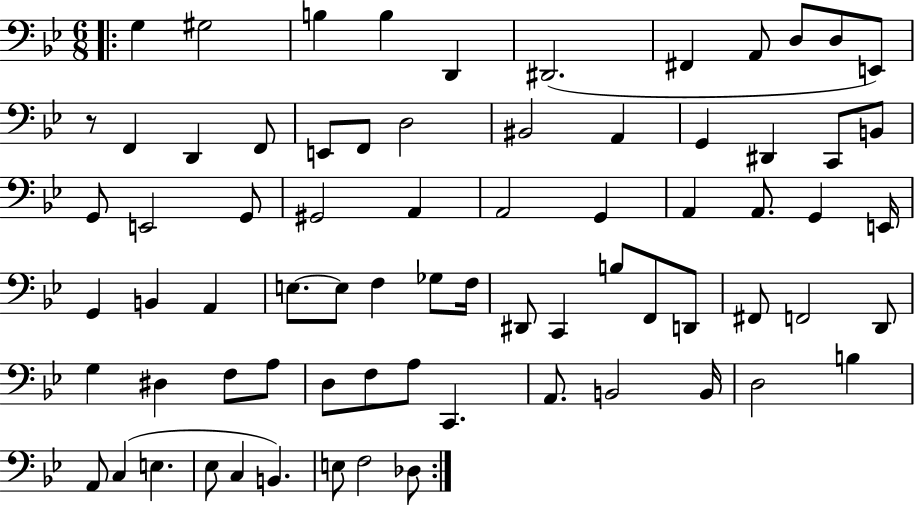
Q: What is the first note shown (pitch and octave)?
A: G3